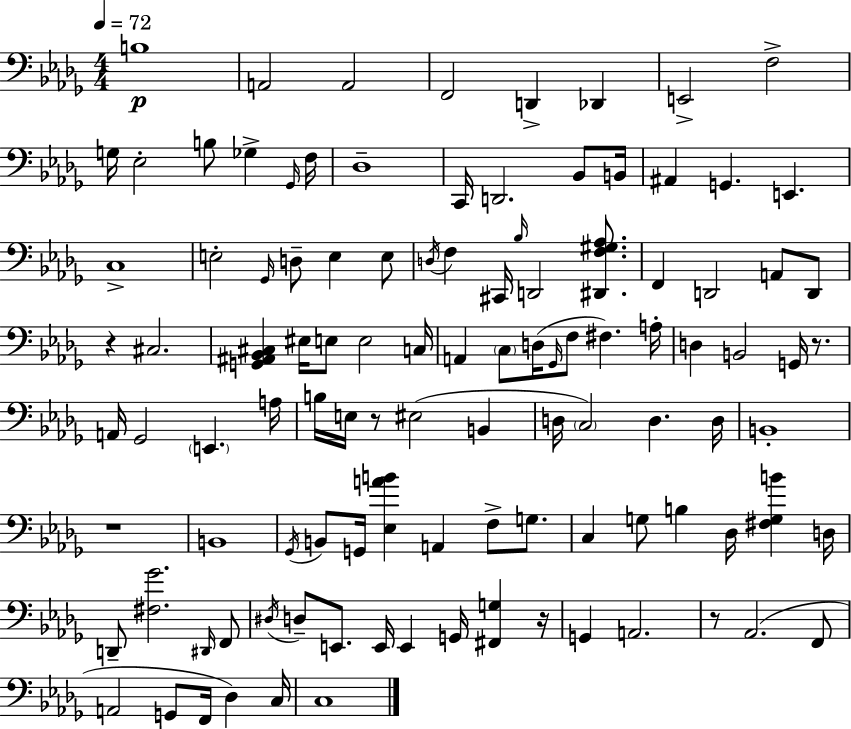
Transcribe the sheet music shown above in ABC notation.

X:1
T:
M:4/4
L:1/8
Q:1/4=72
K:Bbm clef=bass
!p!=B,8 | =A,,4 =A,,4 | F,,4 !accent!=D,,2 _D,,2 | !accent!=E,,4 !accent!F,4 |
=G,/2 .E,4 =B, !accent!_G,2 {_G,,/2} F,/2 | !tenuto!D,8 | C,,/2 =D,,6 B,, =B,,/2 | ^A,,2 =G,,3 =E,,3 |
!accent!C,8 | .=E,4 {G,,/2} !tenuto!=D, =E,2 =E, | {/=D,/2} F,2 ^C,,/2 {B,/2} =D,,4 [^D,,F,^G,A,]3/2 | F,,2 =D,,4 =A,, =D,, |
z2 ^C,6 | [=G,,^A,,B,,^C,]2 ^E,/2 =E, =E,4 =C,/2 | =A,,2 C, (=D,/2 {G,,/2} F, ^F,3) .=A,/2 | =D,2 =B,,4 =G,,/2 z3/2 |
=A,,/2 G,,4 =E,,3 =A,/2 | =B,/2 =E,/2 z (^E,4 =B,,2 | =D,/2 C,4) =D,3 =D,/2 | .=B,,8 |
z8 | =B,,8 | {/G,,/2} =B,, =G,,/2 [E,=A=B]2 =A,,2 !accent!F, =G,3/2 | C,2 =G, =B,2 D,/2 [^F,=G,=B]2 =D,/2 |
!tenuto!=D,, [^F,G]6 {^D,,/2} =F,, | {/^D,/2} !tenuto!=D, =E,,3/2 =E,,/2 =E,,2 =G,,/2 [^F,,=G,]2 z/2 | =G,,2 =A,,6 | z (A,,6 F,, |
=A,,4 =G,, F,,/2 D,2) C,/2 | C,8 |]